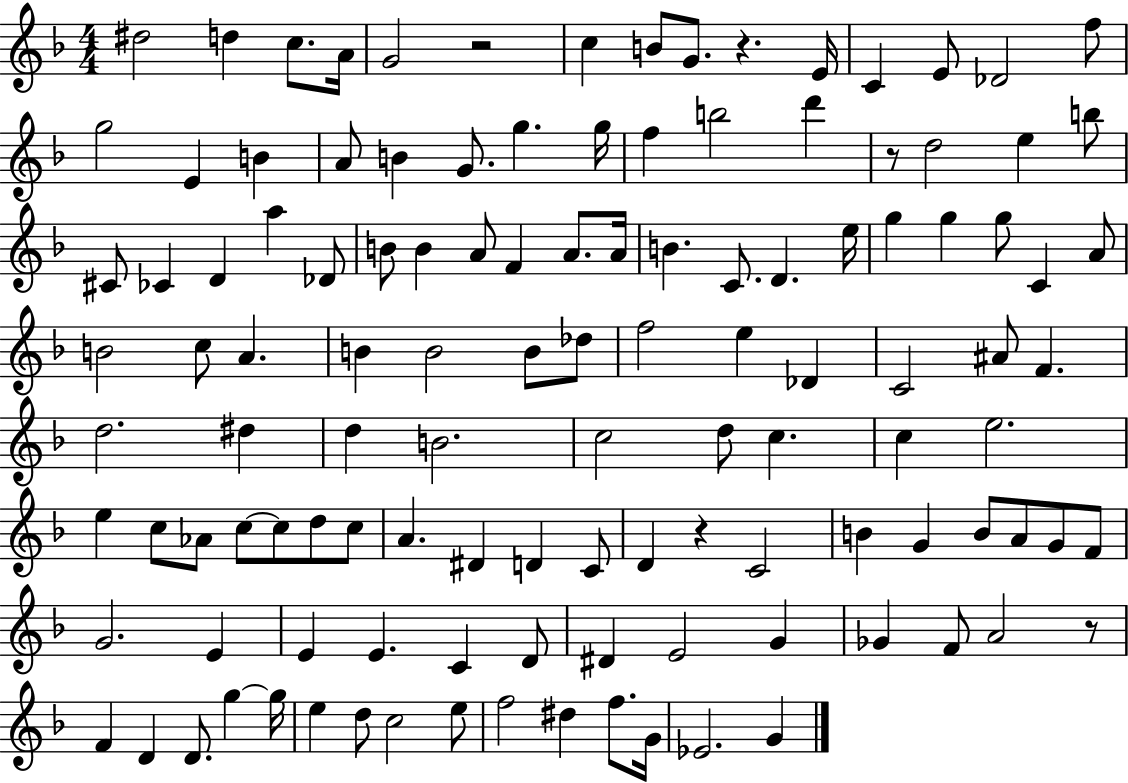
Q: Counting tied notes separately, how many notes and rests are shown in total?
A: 120